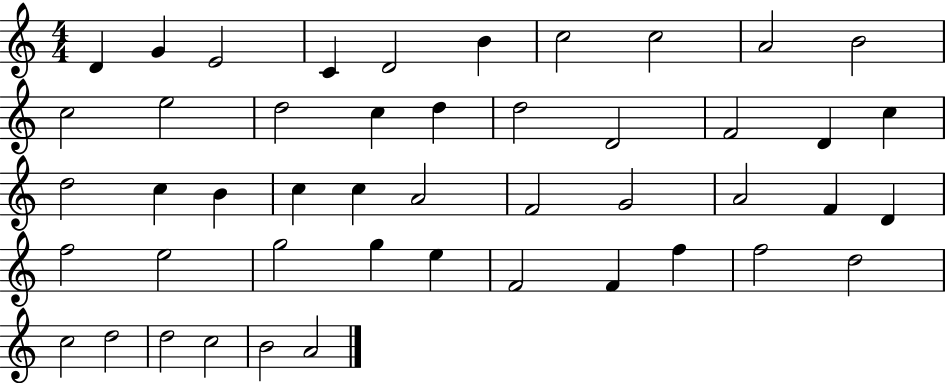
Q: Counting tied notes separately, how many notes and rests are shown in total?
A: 47